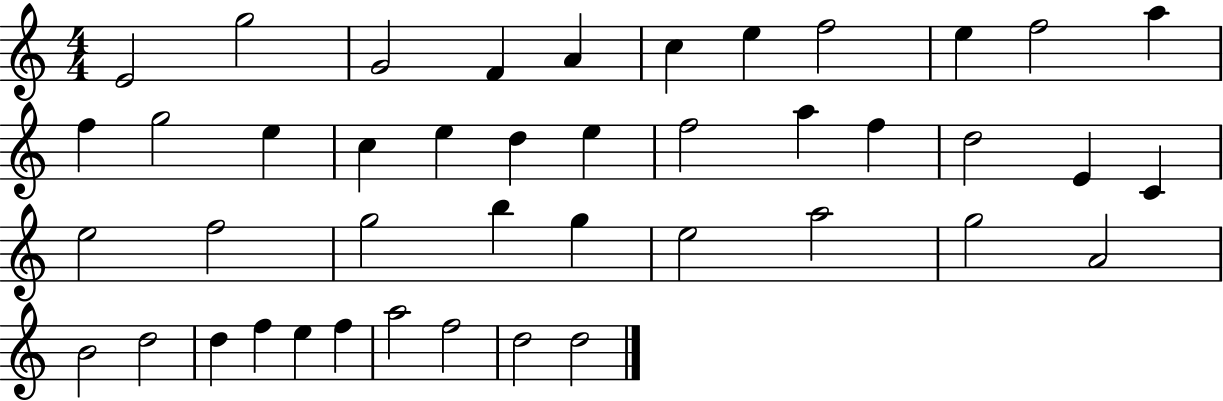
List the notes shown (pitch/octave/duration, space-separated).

E4/h G5/h G4/h F4/q A4/q C5/q E5/q F5/h E5/q F5/h A5/q F5/q G5/h E5/q C5/q E5/q D5/q E5/q F5/h A5/q F5/q D5/h E4/q C4/q E5/h F5/h G5/h B5/q G5/q E5/h A5/h G5/h A4/h B4/h D5/h D5/q F5/q E5/q F5/q A5/h F5/h D5/h D5/h